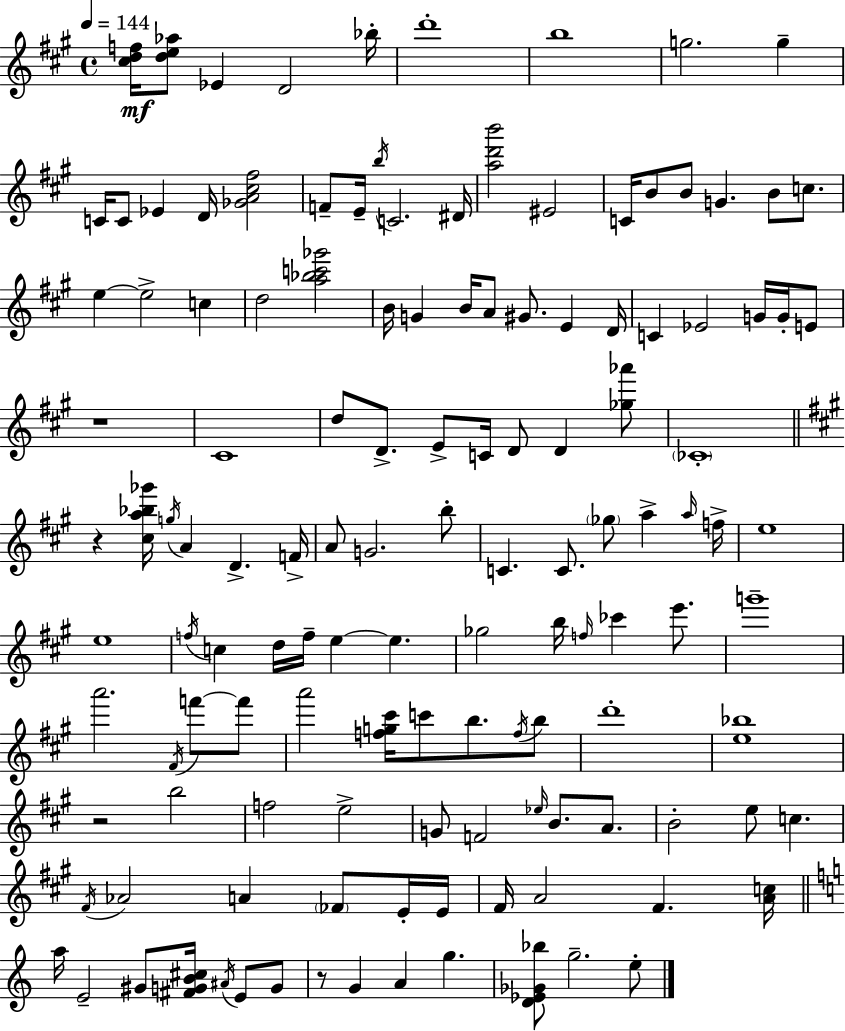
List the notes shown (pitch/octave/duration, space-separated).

[C#5,D5,F5]/s [D5,E5,Ab5]/e Eb4/q D4/h Bb5/s D6/w B5/w G5/h. G5/q C4/s C4/e Eb4/q D4/s [Gb4,A4,C#5,F#5]/h F4/e E4/s {B5/s} C4/h. D#4/s [A5,D6,B6]/h E#4/h C4/s B4/e B4/e G4/q. B4/e C5/e. E5/q E5/h C5/q D5/h [A5,Bb5,C6,Gb6]/h B4/s G4/q B4/s A4/e G#4/e. E4/q D4/s C4/q Eb4/h G4/s G4/s E4/e R/w C#4/w D5/e D4/e. E4/e C4/s D4/e D4/q [Gb5,Ab6]/e Cb4/w R/q [C#5,A5,Bb5,Gb6]/s {G5/s} A4/q D4/q. F4/s A4/e G4/h. B5/e C4/q. C4/e. Gb5/e A5/q {A5/s} F5/s E5/w E5/w {F5/s} C5/q D5/s F5/s E5/q E5/q. Gb5/h B5/s {F5/s} Cb6/q E6/e. G6/w A6/h. {F#4/s} F6/e F6/e A6/h [F5,G5,C#6]/s C6/e B5/e. {F5/s} B5/e D6/w [E5,Bb5]/w R/h B5/h F5/h E5/h G4/e F4/h {Eb5/s} B4/e. A4/e. B4/h E5/e C5/q. {F#4/s} Ab4/h A4/q Fb4/e E4/s E4/s F#4/s A4/h F#4/q. [A4,C5]/s A5/s E4/h G#4/e [F#4,G4,B4,C#5]/s {A#4/s} E4/e G4/e R/e G4/q A4/q G5/q. [D4,Eb4,Gb4,Bb5]/e G5/h. E5/e